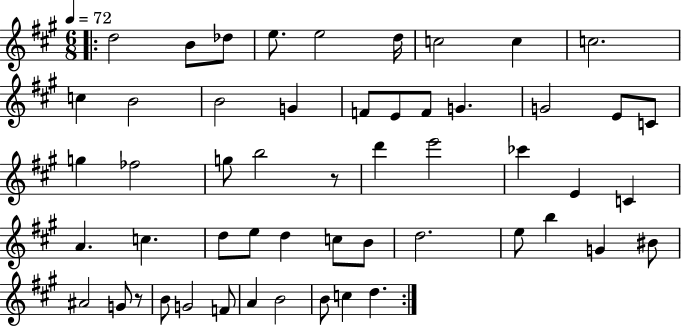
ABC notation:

X:1
T:
M:6/8
L:1/8
Q:1/4=72
K:A
|: d4 B _d | e3/2 e4 d/2 | =c4 =c2 | =c6 |
=c2 B4 | B4 =G2 | =F E =F =G3 | =G4 E =C |
=g2 _f4 | =g b4 z | d'2 e'4 | _c'2 E2 =C2 |
A3 =c3 | d e d2 =c B | d6 | e b2 =G2 ^B |
^A4 =G z | B =G4 =F | A2 B4 | B =c2 d3 :|